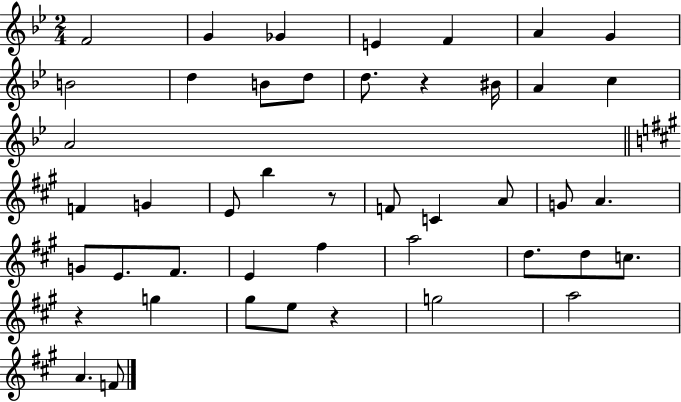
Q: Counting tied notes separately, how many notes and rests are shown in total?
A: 45